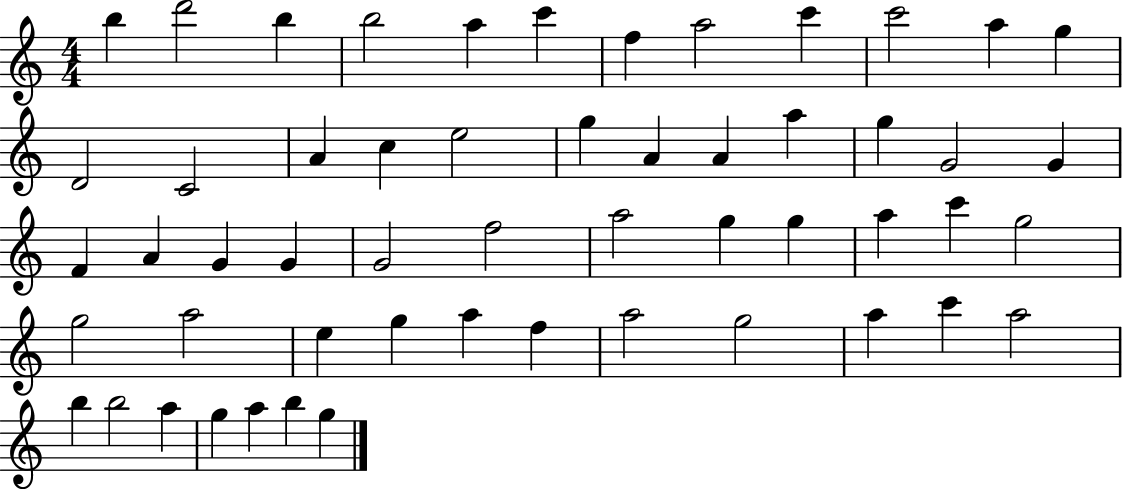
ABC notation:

X:1
T:
M:4/4
L:1/8
K:C
b2 d'4 b2 | b4 a2 c'2 | f2 a4 c'2 | c'4 a2 g2 |
D4 C4 | A2 c2 e4 | g2 A2 A2 a2 | g2 G4 G2 |
F2 A2 G2 G2 | G4 f4 | a4 g2 g2 | a2 c'2 g4 |
g4 a4 | e2 g2 a2 f2 | a4 g4 | a2 c'2 a4 |
b2 b4 a2 | g2 a2 b2 g2 |]